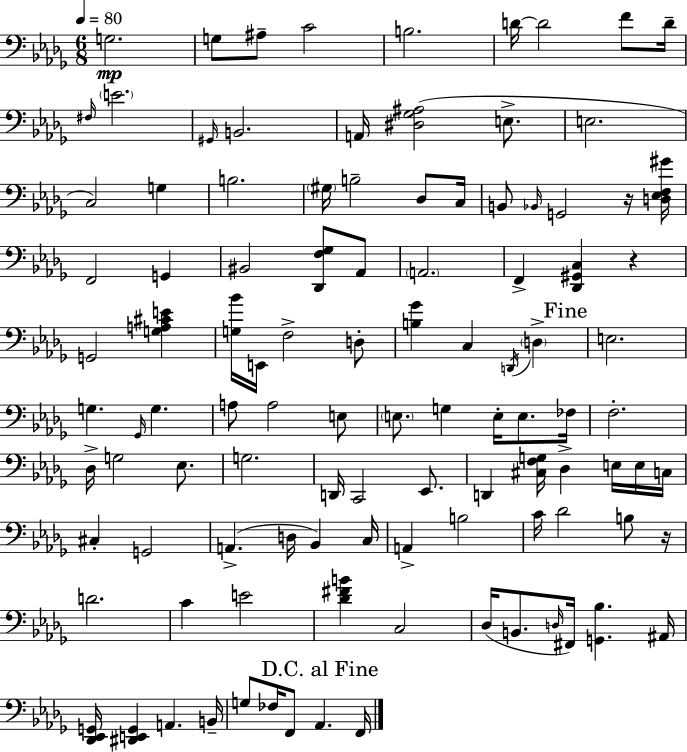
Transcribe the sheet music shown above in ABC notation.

X:1
T:
M:6/8
L:1/8
Q:1/4=80
K:Bbm clef=bass
!mp!=G,6 | =G, !tenuto!^A, C4 | =B,6 | =D/2- =D4 F !tenuto!=D/2 |
{^F,/2} =E6 | {^G,,/2} =B,,6 | =A,,/2 ([^D,G,^A,]4 !accent!=E,3/2 | =E,6 |
C,4) =G,2 | =B,6 | ^G,/2 !tenuto!=B,4 D, C,/2 | =B,, {_B,,/2} =G,,4 z/2 [=D,E,F,^G]/2 |
F,,4 =G,,2 | ^B,,4 [D,,F,G,] A,, | =A,,6 | !accent!F,,2 [D,,^G,,C,]2 z2 |
=G,,4 [=G,=A,^C=E]2 | [=G,B]/2 =E,,/2 !accent!F,4 .=D, | [=B,G]2 C,2 {/=D,,/2} !accent!=D,2 "^Fine"| =E,6 |
=G,3 {_G,,/2} =G,3 | =A, =A,4 =E, | =E,3/2 =G,2 .=E,/2 =E,3/2 _F,/2 | .F,6 |
!accent!D,/2 =G,4 E,3/2 | =G,6 | =D,,/2 C,,4 E,,3/2 | =D,,2 [^C,F,=G,]/2 !accent!_D,2 =E,/2 =E,/2 =C,/2 |
.^C,2 =G,,4 | (!accent!=A,,3 =D,/2 B,,2) C,/2 | !accent!=A,,2 =B,4 | C/2 D4 =B, z/2 |
=D6 | C2 =E4 | [D^F=B]2 C,4 | (D,/2 =B,,3/2 {=D,/2} ^F,,/2) [=G,,_B,]3 ^A,,/2 |
[D,,E,,=G,,]/2 [^D,,=E,,=G,,]2 =A,,3 !tenuto!=B,,/2 | =G, _F,/2 =F,, A,,3 =F,,/2 "^D.C. al Fine"|]